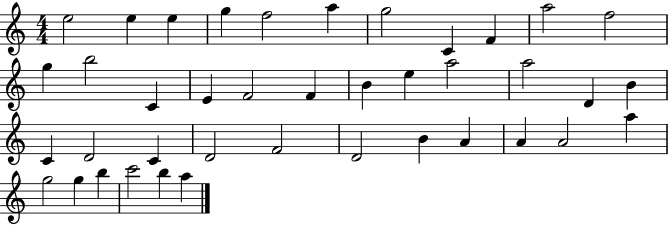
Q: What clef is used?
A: treble